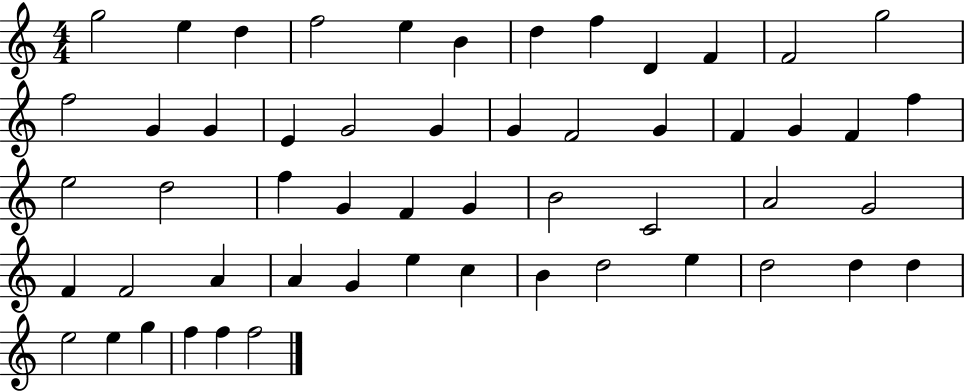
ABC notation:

X:1
T:
M:4/4
L:1/8
K:C
g4 e2 d2 | f4 e2 B2 | d2 f2 D2 F2 | F4 g4 |
f4 G2 G2 | E2 G4 G2 | G2 F4 G2 | F2 G2 F2 f2 |
e4 d4 | f2 G2 F2 G2 | B4 C4 | A4 G4 |
F2 F4 A2 | A2 G2 e2 c2 | B2 d4 e2 | d4 d2 d2 |
e4 e2 g2 | f2 f2 f4 |]